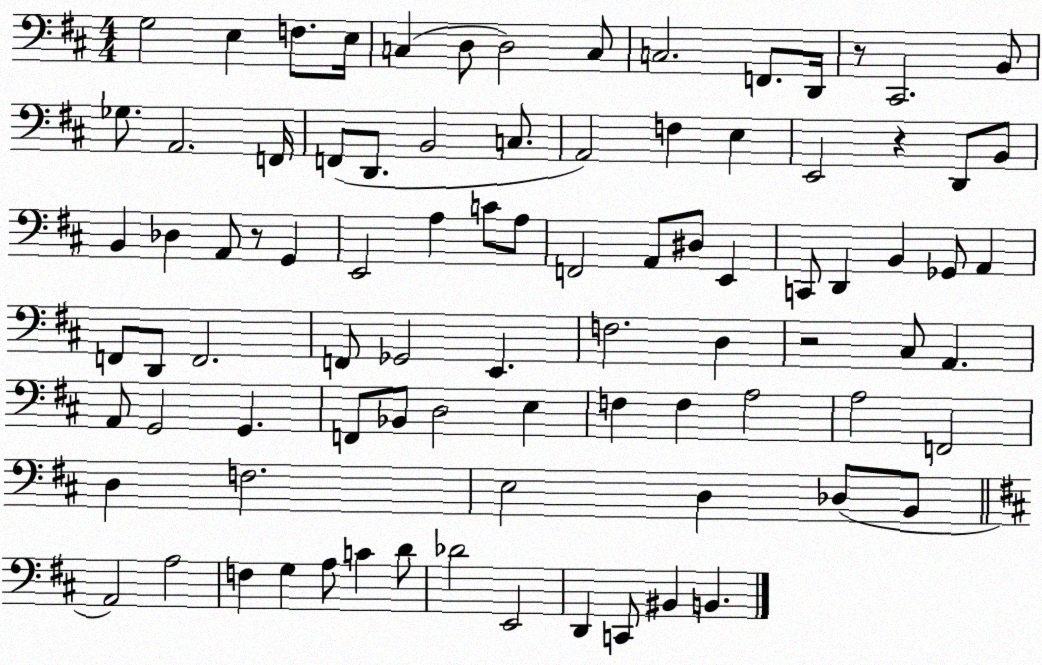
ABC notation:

X:1
T:
M:4/4
L:1/8
K:D clef=bass
G,4 E,2 =F,3/2 E,/2 | (=C,2 D, D,4) =C, | =C,6 =F,,3/2 D,,/2 | z C,,6 B,, |
_G,3/2 A,,6 =F,,/2 | (=F,, D,,3/2 B,,4 =C,3/2 | A,,4) =F,2 E,2 | E,,4 z2 D,, B,, |
B,,2 _D,2 A,, z G,,2 | E,,4 A,2 =C A, | =F,,4 A,, ^D, E,,2 | =C,, D,,2 B,,2 _G,, A,,2 |
=F,, D,, =F,,6 | =F,, _G,,4 E,,3 | =F,6 D,2 | z4 C, A,,3 |
A,, G,,4 G,,3 | =F,, _B,, D,4 E,2 | =F,2 =F,2 A,4 | A,4 =F,,4 |
D,2 =F,6 | E,4 D,2 (_D, B,, ||
K:D clef=bass
A,,4) A,4 | =F,2 G,2 A, =C2 D | _D4 E,,4 | D,,2 =C,, ^B,,2 =B,,3 |]